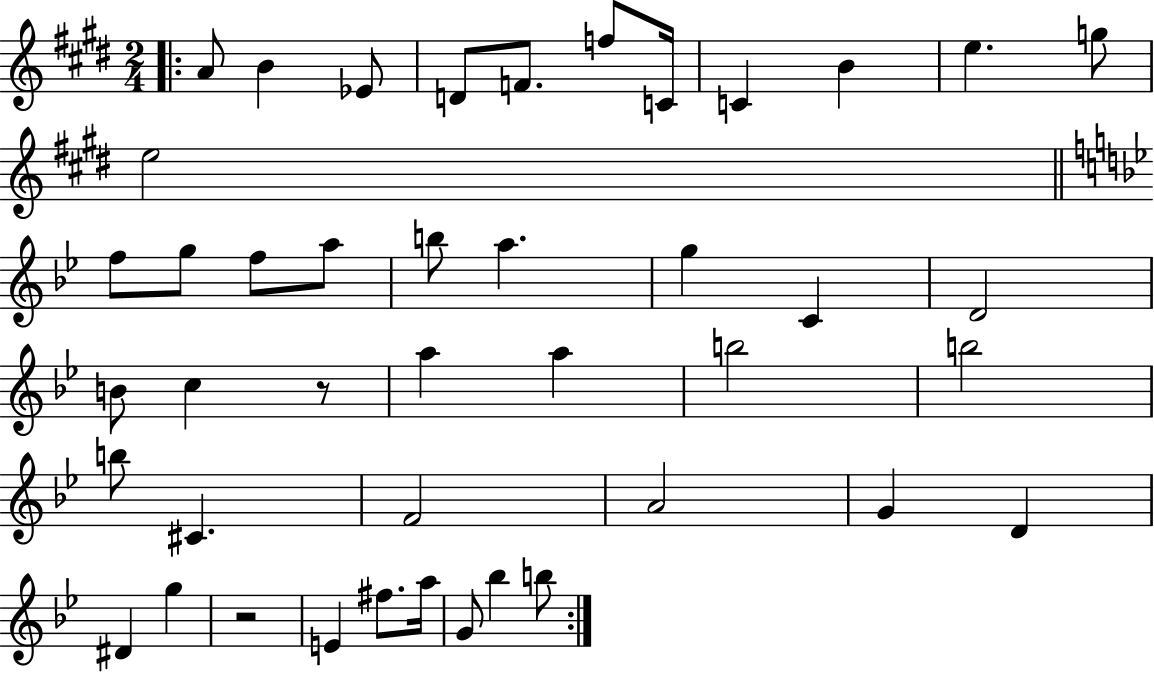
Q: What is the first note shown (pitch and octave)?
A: A4